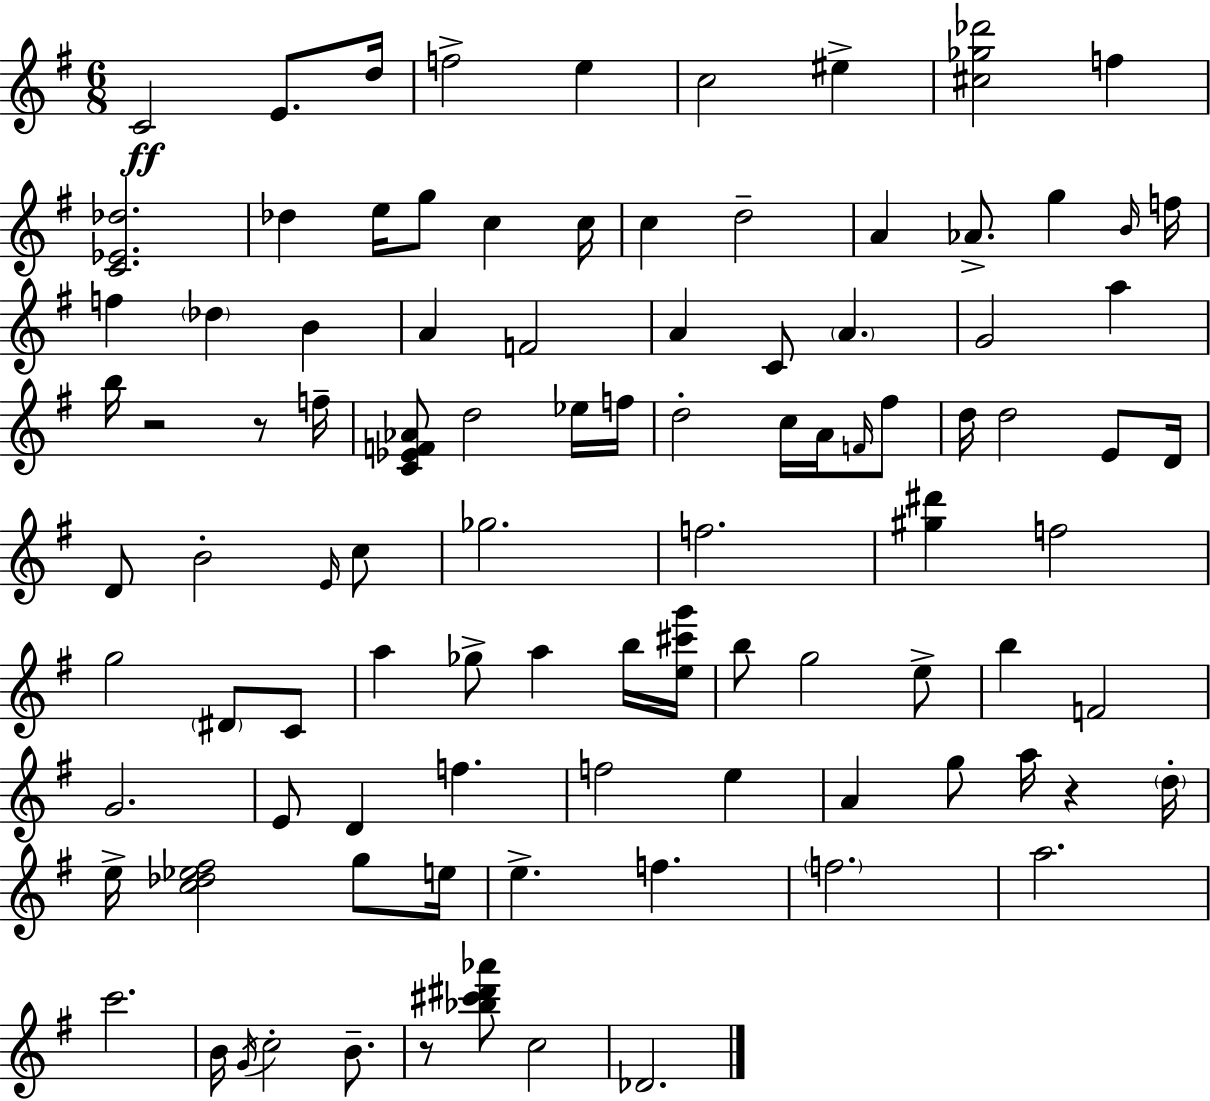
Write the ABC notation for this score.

X:1
T:
M:6/8
L:1/8
K:G
!ff!C4 E3/2 d/2 | !accent!=f4 e2 | c4 !accent!^e2 | [^c_g_d']4 =f2 |
[C_E_d]6 | _d2 e/2 g c2 c/2 | c2 !tenuto!d4 | A2 !accent!_A3/2 g2 {B/2} =f/2 |
=f2 _d2 B2 | A2 =F4 | A2 C A3 | G4 a2 |
b/2 z4 z !tenuto!=f/2 | [C_E=F_A] d4 _e/2 =f/2 | .d4 c/2 A/2 {=F/2} ^f | d/2 d4 E D/2 |
D .B4 {E/2} c | _g6 | =f6 | [^g^d']2 =f4 |
g4 ^D C | a2 !accent!_g a2 b/2 [e^c'=g']/2 | b g4 !accent!e | b2 =F4 |
G6 | E D2 =f3 | =f4 e2 | A2 g a/2 z2 .d/2 |
!accent!e/2 [c_d_ef]4 g =e/2 | !accent!e3 =f3 | =f6 | a6 |
c'6 | B/2 {/G/2} .c4 !tenuto!B3/2 | z [_b^c'^d'_a'] =c4 | _D6 |]